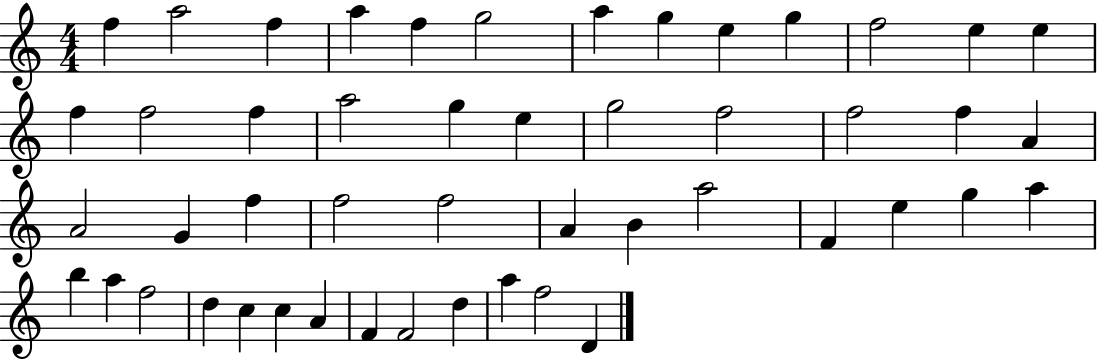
X:1
T:
M:4/4
L:1/8
K:C
f2 a4 f2 | a2 f2 g4 | a2 g2 e2 g2 | f4 e2 e2 |
f2 f4 f2 | a4 g2 e2 | g4 f4 | f4 f2 A2 |
A4 G2 f2 | f4 f4 | A2 B2 a4 | F2 e2 g2 a2 |
b2 a2 f4 | d2 c2 c2 A2 | F2 F4 d2 | a2 f4 D2 |]